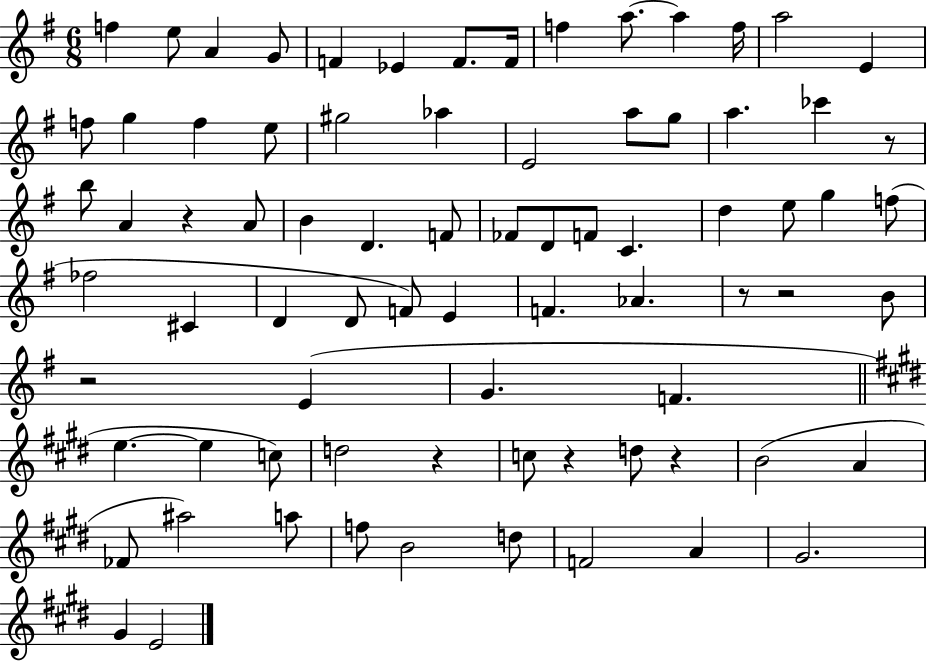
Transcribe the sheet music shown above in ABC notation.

X:1
T:
M:6/8
L:1/8
K:G
=f2 e A2 G | =F2 _E2 =F3/2 =F/2 | =f2 a3/2- a2 =f/2 | a4 E2 |
=f g2 =f2 e | ^g4 _a2 | E4 a g | a3 _c'2 z |
b A2 z2 A | B2 D3 =F | _F D =F C3 | d2 e g2 (=f |
_f4 ^C2 | D2 D =F) E2 | =F3 _A3 | z z4 B |
z4 (E2 | G3 =F3 ||
K:E
e3- e2 =c) | =d4 z2 | =c z2 =d z2 | (B4 A2 |
_F ^a4) =a | =f B4 =d | =F4 A2 | G6 |
G2 E4 |]